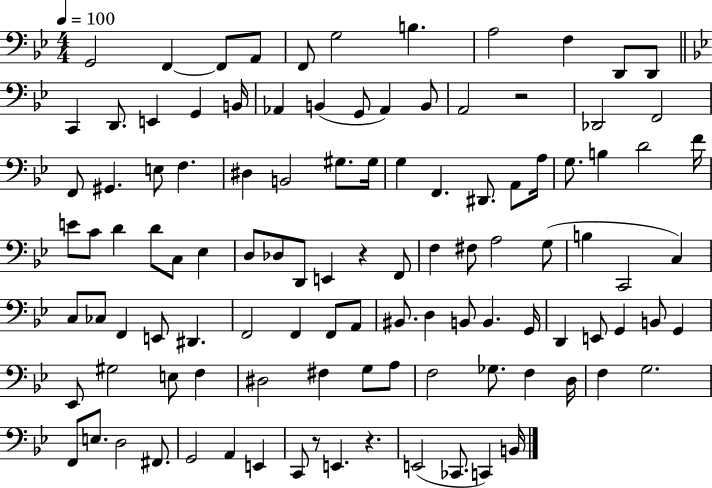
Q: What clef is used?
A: bass